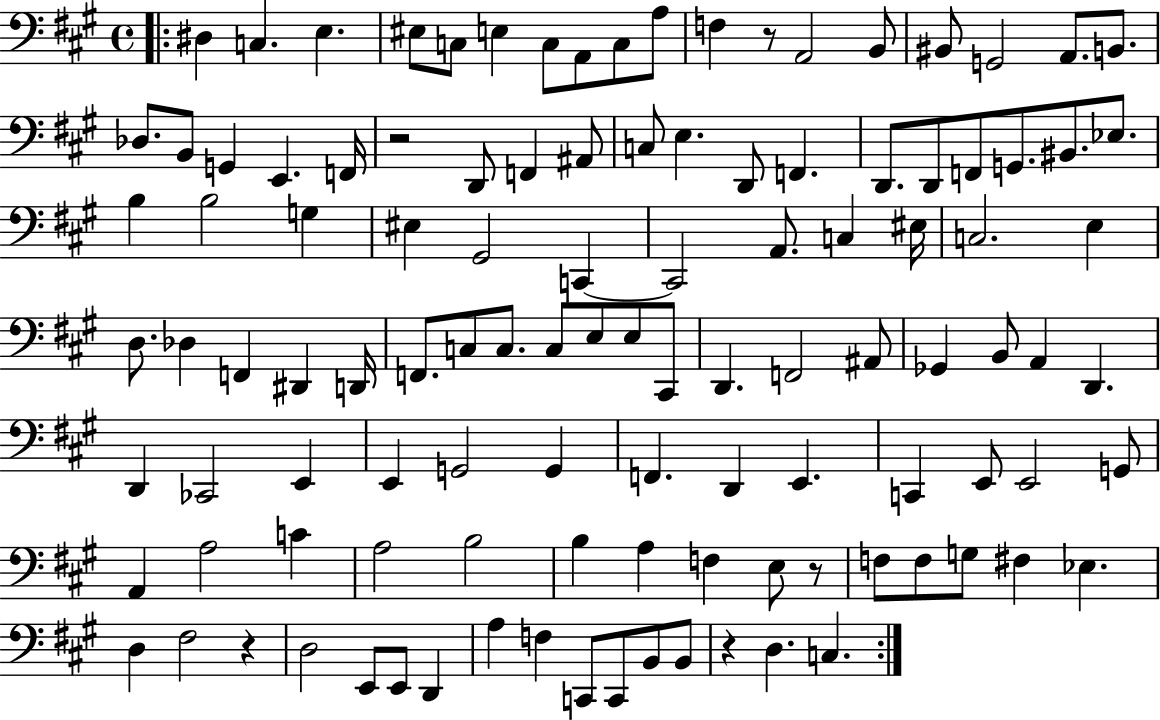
D#3/q C3/q. E3/q. E#3/e C3/e E3/q C3/e A2/e C3/e A3/e F3/q R/e A2/h B2/e B#2/e G2/h A2/e. B2/e. Db3/e. B2/e G2/q E2/q. F2/s R/h D2/e F2/q A#2/e C3/e E3/q. D2/e F2/q. D2/e. D2/e F2/e G2/e. B#2/e. Eb3/e. B3/q B3/h G3/q E#3/q G#2/h C2/q C2/h A2/e. C3/q E#3/s C3/h. E3/q D3/e. Db3/q F2/q D#2/q D2/s F2/e. C3/e C3/e. C3/e E3/e E3/e C#2/e D2/q. F2/h A#2/e Gb2/q B2/e A2/q D2/q. D2/q Cb2/h E2/q E2/q G2/h G2/q F2/q. D2/q E2/q. C2/q E2/e E2/h G2/e A2/q A3/h C4/q A3/h B3/h B3/q A3/q F3/q E3/e R/e F3/e F3/e G3/e F#3/q Eb3/q. D3/q F#3/h R/q D3/h E2/e E2/e D2/q A3/q F3/q C2/e C2/e B2/e B2/e R/q D3/q. C3/q.